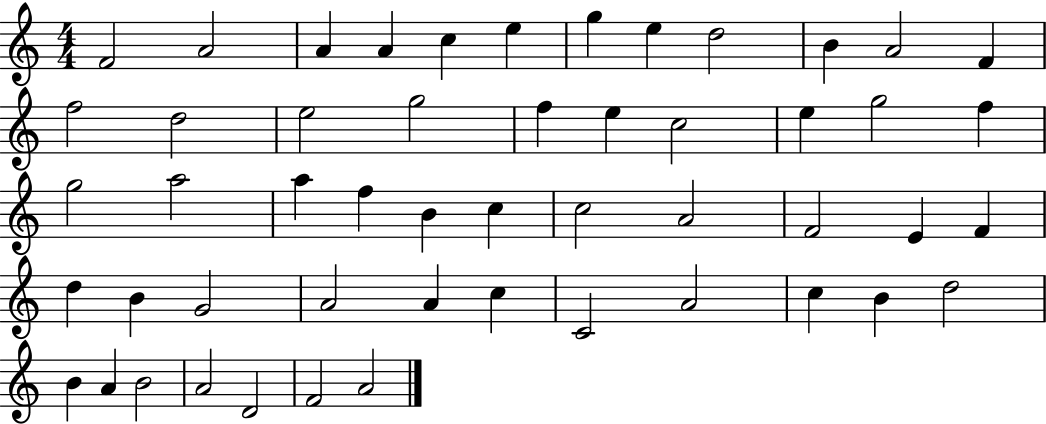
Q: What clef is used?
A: treble